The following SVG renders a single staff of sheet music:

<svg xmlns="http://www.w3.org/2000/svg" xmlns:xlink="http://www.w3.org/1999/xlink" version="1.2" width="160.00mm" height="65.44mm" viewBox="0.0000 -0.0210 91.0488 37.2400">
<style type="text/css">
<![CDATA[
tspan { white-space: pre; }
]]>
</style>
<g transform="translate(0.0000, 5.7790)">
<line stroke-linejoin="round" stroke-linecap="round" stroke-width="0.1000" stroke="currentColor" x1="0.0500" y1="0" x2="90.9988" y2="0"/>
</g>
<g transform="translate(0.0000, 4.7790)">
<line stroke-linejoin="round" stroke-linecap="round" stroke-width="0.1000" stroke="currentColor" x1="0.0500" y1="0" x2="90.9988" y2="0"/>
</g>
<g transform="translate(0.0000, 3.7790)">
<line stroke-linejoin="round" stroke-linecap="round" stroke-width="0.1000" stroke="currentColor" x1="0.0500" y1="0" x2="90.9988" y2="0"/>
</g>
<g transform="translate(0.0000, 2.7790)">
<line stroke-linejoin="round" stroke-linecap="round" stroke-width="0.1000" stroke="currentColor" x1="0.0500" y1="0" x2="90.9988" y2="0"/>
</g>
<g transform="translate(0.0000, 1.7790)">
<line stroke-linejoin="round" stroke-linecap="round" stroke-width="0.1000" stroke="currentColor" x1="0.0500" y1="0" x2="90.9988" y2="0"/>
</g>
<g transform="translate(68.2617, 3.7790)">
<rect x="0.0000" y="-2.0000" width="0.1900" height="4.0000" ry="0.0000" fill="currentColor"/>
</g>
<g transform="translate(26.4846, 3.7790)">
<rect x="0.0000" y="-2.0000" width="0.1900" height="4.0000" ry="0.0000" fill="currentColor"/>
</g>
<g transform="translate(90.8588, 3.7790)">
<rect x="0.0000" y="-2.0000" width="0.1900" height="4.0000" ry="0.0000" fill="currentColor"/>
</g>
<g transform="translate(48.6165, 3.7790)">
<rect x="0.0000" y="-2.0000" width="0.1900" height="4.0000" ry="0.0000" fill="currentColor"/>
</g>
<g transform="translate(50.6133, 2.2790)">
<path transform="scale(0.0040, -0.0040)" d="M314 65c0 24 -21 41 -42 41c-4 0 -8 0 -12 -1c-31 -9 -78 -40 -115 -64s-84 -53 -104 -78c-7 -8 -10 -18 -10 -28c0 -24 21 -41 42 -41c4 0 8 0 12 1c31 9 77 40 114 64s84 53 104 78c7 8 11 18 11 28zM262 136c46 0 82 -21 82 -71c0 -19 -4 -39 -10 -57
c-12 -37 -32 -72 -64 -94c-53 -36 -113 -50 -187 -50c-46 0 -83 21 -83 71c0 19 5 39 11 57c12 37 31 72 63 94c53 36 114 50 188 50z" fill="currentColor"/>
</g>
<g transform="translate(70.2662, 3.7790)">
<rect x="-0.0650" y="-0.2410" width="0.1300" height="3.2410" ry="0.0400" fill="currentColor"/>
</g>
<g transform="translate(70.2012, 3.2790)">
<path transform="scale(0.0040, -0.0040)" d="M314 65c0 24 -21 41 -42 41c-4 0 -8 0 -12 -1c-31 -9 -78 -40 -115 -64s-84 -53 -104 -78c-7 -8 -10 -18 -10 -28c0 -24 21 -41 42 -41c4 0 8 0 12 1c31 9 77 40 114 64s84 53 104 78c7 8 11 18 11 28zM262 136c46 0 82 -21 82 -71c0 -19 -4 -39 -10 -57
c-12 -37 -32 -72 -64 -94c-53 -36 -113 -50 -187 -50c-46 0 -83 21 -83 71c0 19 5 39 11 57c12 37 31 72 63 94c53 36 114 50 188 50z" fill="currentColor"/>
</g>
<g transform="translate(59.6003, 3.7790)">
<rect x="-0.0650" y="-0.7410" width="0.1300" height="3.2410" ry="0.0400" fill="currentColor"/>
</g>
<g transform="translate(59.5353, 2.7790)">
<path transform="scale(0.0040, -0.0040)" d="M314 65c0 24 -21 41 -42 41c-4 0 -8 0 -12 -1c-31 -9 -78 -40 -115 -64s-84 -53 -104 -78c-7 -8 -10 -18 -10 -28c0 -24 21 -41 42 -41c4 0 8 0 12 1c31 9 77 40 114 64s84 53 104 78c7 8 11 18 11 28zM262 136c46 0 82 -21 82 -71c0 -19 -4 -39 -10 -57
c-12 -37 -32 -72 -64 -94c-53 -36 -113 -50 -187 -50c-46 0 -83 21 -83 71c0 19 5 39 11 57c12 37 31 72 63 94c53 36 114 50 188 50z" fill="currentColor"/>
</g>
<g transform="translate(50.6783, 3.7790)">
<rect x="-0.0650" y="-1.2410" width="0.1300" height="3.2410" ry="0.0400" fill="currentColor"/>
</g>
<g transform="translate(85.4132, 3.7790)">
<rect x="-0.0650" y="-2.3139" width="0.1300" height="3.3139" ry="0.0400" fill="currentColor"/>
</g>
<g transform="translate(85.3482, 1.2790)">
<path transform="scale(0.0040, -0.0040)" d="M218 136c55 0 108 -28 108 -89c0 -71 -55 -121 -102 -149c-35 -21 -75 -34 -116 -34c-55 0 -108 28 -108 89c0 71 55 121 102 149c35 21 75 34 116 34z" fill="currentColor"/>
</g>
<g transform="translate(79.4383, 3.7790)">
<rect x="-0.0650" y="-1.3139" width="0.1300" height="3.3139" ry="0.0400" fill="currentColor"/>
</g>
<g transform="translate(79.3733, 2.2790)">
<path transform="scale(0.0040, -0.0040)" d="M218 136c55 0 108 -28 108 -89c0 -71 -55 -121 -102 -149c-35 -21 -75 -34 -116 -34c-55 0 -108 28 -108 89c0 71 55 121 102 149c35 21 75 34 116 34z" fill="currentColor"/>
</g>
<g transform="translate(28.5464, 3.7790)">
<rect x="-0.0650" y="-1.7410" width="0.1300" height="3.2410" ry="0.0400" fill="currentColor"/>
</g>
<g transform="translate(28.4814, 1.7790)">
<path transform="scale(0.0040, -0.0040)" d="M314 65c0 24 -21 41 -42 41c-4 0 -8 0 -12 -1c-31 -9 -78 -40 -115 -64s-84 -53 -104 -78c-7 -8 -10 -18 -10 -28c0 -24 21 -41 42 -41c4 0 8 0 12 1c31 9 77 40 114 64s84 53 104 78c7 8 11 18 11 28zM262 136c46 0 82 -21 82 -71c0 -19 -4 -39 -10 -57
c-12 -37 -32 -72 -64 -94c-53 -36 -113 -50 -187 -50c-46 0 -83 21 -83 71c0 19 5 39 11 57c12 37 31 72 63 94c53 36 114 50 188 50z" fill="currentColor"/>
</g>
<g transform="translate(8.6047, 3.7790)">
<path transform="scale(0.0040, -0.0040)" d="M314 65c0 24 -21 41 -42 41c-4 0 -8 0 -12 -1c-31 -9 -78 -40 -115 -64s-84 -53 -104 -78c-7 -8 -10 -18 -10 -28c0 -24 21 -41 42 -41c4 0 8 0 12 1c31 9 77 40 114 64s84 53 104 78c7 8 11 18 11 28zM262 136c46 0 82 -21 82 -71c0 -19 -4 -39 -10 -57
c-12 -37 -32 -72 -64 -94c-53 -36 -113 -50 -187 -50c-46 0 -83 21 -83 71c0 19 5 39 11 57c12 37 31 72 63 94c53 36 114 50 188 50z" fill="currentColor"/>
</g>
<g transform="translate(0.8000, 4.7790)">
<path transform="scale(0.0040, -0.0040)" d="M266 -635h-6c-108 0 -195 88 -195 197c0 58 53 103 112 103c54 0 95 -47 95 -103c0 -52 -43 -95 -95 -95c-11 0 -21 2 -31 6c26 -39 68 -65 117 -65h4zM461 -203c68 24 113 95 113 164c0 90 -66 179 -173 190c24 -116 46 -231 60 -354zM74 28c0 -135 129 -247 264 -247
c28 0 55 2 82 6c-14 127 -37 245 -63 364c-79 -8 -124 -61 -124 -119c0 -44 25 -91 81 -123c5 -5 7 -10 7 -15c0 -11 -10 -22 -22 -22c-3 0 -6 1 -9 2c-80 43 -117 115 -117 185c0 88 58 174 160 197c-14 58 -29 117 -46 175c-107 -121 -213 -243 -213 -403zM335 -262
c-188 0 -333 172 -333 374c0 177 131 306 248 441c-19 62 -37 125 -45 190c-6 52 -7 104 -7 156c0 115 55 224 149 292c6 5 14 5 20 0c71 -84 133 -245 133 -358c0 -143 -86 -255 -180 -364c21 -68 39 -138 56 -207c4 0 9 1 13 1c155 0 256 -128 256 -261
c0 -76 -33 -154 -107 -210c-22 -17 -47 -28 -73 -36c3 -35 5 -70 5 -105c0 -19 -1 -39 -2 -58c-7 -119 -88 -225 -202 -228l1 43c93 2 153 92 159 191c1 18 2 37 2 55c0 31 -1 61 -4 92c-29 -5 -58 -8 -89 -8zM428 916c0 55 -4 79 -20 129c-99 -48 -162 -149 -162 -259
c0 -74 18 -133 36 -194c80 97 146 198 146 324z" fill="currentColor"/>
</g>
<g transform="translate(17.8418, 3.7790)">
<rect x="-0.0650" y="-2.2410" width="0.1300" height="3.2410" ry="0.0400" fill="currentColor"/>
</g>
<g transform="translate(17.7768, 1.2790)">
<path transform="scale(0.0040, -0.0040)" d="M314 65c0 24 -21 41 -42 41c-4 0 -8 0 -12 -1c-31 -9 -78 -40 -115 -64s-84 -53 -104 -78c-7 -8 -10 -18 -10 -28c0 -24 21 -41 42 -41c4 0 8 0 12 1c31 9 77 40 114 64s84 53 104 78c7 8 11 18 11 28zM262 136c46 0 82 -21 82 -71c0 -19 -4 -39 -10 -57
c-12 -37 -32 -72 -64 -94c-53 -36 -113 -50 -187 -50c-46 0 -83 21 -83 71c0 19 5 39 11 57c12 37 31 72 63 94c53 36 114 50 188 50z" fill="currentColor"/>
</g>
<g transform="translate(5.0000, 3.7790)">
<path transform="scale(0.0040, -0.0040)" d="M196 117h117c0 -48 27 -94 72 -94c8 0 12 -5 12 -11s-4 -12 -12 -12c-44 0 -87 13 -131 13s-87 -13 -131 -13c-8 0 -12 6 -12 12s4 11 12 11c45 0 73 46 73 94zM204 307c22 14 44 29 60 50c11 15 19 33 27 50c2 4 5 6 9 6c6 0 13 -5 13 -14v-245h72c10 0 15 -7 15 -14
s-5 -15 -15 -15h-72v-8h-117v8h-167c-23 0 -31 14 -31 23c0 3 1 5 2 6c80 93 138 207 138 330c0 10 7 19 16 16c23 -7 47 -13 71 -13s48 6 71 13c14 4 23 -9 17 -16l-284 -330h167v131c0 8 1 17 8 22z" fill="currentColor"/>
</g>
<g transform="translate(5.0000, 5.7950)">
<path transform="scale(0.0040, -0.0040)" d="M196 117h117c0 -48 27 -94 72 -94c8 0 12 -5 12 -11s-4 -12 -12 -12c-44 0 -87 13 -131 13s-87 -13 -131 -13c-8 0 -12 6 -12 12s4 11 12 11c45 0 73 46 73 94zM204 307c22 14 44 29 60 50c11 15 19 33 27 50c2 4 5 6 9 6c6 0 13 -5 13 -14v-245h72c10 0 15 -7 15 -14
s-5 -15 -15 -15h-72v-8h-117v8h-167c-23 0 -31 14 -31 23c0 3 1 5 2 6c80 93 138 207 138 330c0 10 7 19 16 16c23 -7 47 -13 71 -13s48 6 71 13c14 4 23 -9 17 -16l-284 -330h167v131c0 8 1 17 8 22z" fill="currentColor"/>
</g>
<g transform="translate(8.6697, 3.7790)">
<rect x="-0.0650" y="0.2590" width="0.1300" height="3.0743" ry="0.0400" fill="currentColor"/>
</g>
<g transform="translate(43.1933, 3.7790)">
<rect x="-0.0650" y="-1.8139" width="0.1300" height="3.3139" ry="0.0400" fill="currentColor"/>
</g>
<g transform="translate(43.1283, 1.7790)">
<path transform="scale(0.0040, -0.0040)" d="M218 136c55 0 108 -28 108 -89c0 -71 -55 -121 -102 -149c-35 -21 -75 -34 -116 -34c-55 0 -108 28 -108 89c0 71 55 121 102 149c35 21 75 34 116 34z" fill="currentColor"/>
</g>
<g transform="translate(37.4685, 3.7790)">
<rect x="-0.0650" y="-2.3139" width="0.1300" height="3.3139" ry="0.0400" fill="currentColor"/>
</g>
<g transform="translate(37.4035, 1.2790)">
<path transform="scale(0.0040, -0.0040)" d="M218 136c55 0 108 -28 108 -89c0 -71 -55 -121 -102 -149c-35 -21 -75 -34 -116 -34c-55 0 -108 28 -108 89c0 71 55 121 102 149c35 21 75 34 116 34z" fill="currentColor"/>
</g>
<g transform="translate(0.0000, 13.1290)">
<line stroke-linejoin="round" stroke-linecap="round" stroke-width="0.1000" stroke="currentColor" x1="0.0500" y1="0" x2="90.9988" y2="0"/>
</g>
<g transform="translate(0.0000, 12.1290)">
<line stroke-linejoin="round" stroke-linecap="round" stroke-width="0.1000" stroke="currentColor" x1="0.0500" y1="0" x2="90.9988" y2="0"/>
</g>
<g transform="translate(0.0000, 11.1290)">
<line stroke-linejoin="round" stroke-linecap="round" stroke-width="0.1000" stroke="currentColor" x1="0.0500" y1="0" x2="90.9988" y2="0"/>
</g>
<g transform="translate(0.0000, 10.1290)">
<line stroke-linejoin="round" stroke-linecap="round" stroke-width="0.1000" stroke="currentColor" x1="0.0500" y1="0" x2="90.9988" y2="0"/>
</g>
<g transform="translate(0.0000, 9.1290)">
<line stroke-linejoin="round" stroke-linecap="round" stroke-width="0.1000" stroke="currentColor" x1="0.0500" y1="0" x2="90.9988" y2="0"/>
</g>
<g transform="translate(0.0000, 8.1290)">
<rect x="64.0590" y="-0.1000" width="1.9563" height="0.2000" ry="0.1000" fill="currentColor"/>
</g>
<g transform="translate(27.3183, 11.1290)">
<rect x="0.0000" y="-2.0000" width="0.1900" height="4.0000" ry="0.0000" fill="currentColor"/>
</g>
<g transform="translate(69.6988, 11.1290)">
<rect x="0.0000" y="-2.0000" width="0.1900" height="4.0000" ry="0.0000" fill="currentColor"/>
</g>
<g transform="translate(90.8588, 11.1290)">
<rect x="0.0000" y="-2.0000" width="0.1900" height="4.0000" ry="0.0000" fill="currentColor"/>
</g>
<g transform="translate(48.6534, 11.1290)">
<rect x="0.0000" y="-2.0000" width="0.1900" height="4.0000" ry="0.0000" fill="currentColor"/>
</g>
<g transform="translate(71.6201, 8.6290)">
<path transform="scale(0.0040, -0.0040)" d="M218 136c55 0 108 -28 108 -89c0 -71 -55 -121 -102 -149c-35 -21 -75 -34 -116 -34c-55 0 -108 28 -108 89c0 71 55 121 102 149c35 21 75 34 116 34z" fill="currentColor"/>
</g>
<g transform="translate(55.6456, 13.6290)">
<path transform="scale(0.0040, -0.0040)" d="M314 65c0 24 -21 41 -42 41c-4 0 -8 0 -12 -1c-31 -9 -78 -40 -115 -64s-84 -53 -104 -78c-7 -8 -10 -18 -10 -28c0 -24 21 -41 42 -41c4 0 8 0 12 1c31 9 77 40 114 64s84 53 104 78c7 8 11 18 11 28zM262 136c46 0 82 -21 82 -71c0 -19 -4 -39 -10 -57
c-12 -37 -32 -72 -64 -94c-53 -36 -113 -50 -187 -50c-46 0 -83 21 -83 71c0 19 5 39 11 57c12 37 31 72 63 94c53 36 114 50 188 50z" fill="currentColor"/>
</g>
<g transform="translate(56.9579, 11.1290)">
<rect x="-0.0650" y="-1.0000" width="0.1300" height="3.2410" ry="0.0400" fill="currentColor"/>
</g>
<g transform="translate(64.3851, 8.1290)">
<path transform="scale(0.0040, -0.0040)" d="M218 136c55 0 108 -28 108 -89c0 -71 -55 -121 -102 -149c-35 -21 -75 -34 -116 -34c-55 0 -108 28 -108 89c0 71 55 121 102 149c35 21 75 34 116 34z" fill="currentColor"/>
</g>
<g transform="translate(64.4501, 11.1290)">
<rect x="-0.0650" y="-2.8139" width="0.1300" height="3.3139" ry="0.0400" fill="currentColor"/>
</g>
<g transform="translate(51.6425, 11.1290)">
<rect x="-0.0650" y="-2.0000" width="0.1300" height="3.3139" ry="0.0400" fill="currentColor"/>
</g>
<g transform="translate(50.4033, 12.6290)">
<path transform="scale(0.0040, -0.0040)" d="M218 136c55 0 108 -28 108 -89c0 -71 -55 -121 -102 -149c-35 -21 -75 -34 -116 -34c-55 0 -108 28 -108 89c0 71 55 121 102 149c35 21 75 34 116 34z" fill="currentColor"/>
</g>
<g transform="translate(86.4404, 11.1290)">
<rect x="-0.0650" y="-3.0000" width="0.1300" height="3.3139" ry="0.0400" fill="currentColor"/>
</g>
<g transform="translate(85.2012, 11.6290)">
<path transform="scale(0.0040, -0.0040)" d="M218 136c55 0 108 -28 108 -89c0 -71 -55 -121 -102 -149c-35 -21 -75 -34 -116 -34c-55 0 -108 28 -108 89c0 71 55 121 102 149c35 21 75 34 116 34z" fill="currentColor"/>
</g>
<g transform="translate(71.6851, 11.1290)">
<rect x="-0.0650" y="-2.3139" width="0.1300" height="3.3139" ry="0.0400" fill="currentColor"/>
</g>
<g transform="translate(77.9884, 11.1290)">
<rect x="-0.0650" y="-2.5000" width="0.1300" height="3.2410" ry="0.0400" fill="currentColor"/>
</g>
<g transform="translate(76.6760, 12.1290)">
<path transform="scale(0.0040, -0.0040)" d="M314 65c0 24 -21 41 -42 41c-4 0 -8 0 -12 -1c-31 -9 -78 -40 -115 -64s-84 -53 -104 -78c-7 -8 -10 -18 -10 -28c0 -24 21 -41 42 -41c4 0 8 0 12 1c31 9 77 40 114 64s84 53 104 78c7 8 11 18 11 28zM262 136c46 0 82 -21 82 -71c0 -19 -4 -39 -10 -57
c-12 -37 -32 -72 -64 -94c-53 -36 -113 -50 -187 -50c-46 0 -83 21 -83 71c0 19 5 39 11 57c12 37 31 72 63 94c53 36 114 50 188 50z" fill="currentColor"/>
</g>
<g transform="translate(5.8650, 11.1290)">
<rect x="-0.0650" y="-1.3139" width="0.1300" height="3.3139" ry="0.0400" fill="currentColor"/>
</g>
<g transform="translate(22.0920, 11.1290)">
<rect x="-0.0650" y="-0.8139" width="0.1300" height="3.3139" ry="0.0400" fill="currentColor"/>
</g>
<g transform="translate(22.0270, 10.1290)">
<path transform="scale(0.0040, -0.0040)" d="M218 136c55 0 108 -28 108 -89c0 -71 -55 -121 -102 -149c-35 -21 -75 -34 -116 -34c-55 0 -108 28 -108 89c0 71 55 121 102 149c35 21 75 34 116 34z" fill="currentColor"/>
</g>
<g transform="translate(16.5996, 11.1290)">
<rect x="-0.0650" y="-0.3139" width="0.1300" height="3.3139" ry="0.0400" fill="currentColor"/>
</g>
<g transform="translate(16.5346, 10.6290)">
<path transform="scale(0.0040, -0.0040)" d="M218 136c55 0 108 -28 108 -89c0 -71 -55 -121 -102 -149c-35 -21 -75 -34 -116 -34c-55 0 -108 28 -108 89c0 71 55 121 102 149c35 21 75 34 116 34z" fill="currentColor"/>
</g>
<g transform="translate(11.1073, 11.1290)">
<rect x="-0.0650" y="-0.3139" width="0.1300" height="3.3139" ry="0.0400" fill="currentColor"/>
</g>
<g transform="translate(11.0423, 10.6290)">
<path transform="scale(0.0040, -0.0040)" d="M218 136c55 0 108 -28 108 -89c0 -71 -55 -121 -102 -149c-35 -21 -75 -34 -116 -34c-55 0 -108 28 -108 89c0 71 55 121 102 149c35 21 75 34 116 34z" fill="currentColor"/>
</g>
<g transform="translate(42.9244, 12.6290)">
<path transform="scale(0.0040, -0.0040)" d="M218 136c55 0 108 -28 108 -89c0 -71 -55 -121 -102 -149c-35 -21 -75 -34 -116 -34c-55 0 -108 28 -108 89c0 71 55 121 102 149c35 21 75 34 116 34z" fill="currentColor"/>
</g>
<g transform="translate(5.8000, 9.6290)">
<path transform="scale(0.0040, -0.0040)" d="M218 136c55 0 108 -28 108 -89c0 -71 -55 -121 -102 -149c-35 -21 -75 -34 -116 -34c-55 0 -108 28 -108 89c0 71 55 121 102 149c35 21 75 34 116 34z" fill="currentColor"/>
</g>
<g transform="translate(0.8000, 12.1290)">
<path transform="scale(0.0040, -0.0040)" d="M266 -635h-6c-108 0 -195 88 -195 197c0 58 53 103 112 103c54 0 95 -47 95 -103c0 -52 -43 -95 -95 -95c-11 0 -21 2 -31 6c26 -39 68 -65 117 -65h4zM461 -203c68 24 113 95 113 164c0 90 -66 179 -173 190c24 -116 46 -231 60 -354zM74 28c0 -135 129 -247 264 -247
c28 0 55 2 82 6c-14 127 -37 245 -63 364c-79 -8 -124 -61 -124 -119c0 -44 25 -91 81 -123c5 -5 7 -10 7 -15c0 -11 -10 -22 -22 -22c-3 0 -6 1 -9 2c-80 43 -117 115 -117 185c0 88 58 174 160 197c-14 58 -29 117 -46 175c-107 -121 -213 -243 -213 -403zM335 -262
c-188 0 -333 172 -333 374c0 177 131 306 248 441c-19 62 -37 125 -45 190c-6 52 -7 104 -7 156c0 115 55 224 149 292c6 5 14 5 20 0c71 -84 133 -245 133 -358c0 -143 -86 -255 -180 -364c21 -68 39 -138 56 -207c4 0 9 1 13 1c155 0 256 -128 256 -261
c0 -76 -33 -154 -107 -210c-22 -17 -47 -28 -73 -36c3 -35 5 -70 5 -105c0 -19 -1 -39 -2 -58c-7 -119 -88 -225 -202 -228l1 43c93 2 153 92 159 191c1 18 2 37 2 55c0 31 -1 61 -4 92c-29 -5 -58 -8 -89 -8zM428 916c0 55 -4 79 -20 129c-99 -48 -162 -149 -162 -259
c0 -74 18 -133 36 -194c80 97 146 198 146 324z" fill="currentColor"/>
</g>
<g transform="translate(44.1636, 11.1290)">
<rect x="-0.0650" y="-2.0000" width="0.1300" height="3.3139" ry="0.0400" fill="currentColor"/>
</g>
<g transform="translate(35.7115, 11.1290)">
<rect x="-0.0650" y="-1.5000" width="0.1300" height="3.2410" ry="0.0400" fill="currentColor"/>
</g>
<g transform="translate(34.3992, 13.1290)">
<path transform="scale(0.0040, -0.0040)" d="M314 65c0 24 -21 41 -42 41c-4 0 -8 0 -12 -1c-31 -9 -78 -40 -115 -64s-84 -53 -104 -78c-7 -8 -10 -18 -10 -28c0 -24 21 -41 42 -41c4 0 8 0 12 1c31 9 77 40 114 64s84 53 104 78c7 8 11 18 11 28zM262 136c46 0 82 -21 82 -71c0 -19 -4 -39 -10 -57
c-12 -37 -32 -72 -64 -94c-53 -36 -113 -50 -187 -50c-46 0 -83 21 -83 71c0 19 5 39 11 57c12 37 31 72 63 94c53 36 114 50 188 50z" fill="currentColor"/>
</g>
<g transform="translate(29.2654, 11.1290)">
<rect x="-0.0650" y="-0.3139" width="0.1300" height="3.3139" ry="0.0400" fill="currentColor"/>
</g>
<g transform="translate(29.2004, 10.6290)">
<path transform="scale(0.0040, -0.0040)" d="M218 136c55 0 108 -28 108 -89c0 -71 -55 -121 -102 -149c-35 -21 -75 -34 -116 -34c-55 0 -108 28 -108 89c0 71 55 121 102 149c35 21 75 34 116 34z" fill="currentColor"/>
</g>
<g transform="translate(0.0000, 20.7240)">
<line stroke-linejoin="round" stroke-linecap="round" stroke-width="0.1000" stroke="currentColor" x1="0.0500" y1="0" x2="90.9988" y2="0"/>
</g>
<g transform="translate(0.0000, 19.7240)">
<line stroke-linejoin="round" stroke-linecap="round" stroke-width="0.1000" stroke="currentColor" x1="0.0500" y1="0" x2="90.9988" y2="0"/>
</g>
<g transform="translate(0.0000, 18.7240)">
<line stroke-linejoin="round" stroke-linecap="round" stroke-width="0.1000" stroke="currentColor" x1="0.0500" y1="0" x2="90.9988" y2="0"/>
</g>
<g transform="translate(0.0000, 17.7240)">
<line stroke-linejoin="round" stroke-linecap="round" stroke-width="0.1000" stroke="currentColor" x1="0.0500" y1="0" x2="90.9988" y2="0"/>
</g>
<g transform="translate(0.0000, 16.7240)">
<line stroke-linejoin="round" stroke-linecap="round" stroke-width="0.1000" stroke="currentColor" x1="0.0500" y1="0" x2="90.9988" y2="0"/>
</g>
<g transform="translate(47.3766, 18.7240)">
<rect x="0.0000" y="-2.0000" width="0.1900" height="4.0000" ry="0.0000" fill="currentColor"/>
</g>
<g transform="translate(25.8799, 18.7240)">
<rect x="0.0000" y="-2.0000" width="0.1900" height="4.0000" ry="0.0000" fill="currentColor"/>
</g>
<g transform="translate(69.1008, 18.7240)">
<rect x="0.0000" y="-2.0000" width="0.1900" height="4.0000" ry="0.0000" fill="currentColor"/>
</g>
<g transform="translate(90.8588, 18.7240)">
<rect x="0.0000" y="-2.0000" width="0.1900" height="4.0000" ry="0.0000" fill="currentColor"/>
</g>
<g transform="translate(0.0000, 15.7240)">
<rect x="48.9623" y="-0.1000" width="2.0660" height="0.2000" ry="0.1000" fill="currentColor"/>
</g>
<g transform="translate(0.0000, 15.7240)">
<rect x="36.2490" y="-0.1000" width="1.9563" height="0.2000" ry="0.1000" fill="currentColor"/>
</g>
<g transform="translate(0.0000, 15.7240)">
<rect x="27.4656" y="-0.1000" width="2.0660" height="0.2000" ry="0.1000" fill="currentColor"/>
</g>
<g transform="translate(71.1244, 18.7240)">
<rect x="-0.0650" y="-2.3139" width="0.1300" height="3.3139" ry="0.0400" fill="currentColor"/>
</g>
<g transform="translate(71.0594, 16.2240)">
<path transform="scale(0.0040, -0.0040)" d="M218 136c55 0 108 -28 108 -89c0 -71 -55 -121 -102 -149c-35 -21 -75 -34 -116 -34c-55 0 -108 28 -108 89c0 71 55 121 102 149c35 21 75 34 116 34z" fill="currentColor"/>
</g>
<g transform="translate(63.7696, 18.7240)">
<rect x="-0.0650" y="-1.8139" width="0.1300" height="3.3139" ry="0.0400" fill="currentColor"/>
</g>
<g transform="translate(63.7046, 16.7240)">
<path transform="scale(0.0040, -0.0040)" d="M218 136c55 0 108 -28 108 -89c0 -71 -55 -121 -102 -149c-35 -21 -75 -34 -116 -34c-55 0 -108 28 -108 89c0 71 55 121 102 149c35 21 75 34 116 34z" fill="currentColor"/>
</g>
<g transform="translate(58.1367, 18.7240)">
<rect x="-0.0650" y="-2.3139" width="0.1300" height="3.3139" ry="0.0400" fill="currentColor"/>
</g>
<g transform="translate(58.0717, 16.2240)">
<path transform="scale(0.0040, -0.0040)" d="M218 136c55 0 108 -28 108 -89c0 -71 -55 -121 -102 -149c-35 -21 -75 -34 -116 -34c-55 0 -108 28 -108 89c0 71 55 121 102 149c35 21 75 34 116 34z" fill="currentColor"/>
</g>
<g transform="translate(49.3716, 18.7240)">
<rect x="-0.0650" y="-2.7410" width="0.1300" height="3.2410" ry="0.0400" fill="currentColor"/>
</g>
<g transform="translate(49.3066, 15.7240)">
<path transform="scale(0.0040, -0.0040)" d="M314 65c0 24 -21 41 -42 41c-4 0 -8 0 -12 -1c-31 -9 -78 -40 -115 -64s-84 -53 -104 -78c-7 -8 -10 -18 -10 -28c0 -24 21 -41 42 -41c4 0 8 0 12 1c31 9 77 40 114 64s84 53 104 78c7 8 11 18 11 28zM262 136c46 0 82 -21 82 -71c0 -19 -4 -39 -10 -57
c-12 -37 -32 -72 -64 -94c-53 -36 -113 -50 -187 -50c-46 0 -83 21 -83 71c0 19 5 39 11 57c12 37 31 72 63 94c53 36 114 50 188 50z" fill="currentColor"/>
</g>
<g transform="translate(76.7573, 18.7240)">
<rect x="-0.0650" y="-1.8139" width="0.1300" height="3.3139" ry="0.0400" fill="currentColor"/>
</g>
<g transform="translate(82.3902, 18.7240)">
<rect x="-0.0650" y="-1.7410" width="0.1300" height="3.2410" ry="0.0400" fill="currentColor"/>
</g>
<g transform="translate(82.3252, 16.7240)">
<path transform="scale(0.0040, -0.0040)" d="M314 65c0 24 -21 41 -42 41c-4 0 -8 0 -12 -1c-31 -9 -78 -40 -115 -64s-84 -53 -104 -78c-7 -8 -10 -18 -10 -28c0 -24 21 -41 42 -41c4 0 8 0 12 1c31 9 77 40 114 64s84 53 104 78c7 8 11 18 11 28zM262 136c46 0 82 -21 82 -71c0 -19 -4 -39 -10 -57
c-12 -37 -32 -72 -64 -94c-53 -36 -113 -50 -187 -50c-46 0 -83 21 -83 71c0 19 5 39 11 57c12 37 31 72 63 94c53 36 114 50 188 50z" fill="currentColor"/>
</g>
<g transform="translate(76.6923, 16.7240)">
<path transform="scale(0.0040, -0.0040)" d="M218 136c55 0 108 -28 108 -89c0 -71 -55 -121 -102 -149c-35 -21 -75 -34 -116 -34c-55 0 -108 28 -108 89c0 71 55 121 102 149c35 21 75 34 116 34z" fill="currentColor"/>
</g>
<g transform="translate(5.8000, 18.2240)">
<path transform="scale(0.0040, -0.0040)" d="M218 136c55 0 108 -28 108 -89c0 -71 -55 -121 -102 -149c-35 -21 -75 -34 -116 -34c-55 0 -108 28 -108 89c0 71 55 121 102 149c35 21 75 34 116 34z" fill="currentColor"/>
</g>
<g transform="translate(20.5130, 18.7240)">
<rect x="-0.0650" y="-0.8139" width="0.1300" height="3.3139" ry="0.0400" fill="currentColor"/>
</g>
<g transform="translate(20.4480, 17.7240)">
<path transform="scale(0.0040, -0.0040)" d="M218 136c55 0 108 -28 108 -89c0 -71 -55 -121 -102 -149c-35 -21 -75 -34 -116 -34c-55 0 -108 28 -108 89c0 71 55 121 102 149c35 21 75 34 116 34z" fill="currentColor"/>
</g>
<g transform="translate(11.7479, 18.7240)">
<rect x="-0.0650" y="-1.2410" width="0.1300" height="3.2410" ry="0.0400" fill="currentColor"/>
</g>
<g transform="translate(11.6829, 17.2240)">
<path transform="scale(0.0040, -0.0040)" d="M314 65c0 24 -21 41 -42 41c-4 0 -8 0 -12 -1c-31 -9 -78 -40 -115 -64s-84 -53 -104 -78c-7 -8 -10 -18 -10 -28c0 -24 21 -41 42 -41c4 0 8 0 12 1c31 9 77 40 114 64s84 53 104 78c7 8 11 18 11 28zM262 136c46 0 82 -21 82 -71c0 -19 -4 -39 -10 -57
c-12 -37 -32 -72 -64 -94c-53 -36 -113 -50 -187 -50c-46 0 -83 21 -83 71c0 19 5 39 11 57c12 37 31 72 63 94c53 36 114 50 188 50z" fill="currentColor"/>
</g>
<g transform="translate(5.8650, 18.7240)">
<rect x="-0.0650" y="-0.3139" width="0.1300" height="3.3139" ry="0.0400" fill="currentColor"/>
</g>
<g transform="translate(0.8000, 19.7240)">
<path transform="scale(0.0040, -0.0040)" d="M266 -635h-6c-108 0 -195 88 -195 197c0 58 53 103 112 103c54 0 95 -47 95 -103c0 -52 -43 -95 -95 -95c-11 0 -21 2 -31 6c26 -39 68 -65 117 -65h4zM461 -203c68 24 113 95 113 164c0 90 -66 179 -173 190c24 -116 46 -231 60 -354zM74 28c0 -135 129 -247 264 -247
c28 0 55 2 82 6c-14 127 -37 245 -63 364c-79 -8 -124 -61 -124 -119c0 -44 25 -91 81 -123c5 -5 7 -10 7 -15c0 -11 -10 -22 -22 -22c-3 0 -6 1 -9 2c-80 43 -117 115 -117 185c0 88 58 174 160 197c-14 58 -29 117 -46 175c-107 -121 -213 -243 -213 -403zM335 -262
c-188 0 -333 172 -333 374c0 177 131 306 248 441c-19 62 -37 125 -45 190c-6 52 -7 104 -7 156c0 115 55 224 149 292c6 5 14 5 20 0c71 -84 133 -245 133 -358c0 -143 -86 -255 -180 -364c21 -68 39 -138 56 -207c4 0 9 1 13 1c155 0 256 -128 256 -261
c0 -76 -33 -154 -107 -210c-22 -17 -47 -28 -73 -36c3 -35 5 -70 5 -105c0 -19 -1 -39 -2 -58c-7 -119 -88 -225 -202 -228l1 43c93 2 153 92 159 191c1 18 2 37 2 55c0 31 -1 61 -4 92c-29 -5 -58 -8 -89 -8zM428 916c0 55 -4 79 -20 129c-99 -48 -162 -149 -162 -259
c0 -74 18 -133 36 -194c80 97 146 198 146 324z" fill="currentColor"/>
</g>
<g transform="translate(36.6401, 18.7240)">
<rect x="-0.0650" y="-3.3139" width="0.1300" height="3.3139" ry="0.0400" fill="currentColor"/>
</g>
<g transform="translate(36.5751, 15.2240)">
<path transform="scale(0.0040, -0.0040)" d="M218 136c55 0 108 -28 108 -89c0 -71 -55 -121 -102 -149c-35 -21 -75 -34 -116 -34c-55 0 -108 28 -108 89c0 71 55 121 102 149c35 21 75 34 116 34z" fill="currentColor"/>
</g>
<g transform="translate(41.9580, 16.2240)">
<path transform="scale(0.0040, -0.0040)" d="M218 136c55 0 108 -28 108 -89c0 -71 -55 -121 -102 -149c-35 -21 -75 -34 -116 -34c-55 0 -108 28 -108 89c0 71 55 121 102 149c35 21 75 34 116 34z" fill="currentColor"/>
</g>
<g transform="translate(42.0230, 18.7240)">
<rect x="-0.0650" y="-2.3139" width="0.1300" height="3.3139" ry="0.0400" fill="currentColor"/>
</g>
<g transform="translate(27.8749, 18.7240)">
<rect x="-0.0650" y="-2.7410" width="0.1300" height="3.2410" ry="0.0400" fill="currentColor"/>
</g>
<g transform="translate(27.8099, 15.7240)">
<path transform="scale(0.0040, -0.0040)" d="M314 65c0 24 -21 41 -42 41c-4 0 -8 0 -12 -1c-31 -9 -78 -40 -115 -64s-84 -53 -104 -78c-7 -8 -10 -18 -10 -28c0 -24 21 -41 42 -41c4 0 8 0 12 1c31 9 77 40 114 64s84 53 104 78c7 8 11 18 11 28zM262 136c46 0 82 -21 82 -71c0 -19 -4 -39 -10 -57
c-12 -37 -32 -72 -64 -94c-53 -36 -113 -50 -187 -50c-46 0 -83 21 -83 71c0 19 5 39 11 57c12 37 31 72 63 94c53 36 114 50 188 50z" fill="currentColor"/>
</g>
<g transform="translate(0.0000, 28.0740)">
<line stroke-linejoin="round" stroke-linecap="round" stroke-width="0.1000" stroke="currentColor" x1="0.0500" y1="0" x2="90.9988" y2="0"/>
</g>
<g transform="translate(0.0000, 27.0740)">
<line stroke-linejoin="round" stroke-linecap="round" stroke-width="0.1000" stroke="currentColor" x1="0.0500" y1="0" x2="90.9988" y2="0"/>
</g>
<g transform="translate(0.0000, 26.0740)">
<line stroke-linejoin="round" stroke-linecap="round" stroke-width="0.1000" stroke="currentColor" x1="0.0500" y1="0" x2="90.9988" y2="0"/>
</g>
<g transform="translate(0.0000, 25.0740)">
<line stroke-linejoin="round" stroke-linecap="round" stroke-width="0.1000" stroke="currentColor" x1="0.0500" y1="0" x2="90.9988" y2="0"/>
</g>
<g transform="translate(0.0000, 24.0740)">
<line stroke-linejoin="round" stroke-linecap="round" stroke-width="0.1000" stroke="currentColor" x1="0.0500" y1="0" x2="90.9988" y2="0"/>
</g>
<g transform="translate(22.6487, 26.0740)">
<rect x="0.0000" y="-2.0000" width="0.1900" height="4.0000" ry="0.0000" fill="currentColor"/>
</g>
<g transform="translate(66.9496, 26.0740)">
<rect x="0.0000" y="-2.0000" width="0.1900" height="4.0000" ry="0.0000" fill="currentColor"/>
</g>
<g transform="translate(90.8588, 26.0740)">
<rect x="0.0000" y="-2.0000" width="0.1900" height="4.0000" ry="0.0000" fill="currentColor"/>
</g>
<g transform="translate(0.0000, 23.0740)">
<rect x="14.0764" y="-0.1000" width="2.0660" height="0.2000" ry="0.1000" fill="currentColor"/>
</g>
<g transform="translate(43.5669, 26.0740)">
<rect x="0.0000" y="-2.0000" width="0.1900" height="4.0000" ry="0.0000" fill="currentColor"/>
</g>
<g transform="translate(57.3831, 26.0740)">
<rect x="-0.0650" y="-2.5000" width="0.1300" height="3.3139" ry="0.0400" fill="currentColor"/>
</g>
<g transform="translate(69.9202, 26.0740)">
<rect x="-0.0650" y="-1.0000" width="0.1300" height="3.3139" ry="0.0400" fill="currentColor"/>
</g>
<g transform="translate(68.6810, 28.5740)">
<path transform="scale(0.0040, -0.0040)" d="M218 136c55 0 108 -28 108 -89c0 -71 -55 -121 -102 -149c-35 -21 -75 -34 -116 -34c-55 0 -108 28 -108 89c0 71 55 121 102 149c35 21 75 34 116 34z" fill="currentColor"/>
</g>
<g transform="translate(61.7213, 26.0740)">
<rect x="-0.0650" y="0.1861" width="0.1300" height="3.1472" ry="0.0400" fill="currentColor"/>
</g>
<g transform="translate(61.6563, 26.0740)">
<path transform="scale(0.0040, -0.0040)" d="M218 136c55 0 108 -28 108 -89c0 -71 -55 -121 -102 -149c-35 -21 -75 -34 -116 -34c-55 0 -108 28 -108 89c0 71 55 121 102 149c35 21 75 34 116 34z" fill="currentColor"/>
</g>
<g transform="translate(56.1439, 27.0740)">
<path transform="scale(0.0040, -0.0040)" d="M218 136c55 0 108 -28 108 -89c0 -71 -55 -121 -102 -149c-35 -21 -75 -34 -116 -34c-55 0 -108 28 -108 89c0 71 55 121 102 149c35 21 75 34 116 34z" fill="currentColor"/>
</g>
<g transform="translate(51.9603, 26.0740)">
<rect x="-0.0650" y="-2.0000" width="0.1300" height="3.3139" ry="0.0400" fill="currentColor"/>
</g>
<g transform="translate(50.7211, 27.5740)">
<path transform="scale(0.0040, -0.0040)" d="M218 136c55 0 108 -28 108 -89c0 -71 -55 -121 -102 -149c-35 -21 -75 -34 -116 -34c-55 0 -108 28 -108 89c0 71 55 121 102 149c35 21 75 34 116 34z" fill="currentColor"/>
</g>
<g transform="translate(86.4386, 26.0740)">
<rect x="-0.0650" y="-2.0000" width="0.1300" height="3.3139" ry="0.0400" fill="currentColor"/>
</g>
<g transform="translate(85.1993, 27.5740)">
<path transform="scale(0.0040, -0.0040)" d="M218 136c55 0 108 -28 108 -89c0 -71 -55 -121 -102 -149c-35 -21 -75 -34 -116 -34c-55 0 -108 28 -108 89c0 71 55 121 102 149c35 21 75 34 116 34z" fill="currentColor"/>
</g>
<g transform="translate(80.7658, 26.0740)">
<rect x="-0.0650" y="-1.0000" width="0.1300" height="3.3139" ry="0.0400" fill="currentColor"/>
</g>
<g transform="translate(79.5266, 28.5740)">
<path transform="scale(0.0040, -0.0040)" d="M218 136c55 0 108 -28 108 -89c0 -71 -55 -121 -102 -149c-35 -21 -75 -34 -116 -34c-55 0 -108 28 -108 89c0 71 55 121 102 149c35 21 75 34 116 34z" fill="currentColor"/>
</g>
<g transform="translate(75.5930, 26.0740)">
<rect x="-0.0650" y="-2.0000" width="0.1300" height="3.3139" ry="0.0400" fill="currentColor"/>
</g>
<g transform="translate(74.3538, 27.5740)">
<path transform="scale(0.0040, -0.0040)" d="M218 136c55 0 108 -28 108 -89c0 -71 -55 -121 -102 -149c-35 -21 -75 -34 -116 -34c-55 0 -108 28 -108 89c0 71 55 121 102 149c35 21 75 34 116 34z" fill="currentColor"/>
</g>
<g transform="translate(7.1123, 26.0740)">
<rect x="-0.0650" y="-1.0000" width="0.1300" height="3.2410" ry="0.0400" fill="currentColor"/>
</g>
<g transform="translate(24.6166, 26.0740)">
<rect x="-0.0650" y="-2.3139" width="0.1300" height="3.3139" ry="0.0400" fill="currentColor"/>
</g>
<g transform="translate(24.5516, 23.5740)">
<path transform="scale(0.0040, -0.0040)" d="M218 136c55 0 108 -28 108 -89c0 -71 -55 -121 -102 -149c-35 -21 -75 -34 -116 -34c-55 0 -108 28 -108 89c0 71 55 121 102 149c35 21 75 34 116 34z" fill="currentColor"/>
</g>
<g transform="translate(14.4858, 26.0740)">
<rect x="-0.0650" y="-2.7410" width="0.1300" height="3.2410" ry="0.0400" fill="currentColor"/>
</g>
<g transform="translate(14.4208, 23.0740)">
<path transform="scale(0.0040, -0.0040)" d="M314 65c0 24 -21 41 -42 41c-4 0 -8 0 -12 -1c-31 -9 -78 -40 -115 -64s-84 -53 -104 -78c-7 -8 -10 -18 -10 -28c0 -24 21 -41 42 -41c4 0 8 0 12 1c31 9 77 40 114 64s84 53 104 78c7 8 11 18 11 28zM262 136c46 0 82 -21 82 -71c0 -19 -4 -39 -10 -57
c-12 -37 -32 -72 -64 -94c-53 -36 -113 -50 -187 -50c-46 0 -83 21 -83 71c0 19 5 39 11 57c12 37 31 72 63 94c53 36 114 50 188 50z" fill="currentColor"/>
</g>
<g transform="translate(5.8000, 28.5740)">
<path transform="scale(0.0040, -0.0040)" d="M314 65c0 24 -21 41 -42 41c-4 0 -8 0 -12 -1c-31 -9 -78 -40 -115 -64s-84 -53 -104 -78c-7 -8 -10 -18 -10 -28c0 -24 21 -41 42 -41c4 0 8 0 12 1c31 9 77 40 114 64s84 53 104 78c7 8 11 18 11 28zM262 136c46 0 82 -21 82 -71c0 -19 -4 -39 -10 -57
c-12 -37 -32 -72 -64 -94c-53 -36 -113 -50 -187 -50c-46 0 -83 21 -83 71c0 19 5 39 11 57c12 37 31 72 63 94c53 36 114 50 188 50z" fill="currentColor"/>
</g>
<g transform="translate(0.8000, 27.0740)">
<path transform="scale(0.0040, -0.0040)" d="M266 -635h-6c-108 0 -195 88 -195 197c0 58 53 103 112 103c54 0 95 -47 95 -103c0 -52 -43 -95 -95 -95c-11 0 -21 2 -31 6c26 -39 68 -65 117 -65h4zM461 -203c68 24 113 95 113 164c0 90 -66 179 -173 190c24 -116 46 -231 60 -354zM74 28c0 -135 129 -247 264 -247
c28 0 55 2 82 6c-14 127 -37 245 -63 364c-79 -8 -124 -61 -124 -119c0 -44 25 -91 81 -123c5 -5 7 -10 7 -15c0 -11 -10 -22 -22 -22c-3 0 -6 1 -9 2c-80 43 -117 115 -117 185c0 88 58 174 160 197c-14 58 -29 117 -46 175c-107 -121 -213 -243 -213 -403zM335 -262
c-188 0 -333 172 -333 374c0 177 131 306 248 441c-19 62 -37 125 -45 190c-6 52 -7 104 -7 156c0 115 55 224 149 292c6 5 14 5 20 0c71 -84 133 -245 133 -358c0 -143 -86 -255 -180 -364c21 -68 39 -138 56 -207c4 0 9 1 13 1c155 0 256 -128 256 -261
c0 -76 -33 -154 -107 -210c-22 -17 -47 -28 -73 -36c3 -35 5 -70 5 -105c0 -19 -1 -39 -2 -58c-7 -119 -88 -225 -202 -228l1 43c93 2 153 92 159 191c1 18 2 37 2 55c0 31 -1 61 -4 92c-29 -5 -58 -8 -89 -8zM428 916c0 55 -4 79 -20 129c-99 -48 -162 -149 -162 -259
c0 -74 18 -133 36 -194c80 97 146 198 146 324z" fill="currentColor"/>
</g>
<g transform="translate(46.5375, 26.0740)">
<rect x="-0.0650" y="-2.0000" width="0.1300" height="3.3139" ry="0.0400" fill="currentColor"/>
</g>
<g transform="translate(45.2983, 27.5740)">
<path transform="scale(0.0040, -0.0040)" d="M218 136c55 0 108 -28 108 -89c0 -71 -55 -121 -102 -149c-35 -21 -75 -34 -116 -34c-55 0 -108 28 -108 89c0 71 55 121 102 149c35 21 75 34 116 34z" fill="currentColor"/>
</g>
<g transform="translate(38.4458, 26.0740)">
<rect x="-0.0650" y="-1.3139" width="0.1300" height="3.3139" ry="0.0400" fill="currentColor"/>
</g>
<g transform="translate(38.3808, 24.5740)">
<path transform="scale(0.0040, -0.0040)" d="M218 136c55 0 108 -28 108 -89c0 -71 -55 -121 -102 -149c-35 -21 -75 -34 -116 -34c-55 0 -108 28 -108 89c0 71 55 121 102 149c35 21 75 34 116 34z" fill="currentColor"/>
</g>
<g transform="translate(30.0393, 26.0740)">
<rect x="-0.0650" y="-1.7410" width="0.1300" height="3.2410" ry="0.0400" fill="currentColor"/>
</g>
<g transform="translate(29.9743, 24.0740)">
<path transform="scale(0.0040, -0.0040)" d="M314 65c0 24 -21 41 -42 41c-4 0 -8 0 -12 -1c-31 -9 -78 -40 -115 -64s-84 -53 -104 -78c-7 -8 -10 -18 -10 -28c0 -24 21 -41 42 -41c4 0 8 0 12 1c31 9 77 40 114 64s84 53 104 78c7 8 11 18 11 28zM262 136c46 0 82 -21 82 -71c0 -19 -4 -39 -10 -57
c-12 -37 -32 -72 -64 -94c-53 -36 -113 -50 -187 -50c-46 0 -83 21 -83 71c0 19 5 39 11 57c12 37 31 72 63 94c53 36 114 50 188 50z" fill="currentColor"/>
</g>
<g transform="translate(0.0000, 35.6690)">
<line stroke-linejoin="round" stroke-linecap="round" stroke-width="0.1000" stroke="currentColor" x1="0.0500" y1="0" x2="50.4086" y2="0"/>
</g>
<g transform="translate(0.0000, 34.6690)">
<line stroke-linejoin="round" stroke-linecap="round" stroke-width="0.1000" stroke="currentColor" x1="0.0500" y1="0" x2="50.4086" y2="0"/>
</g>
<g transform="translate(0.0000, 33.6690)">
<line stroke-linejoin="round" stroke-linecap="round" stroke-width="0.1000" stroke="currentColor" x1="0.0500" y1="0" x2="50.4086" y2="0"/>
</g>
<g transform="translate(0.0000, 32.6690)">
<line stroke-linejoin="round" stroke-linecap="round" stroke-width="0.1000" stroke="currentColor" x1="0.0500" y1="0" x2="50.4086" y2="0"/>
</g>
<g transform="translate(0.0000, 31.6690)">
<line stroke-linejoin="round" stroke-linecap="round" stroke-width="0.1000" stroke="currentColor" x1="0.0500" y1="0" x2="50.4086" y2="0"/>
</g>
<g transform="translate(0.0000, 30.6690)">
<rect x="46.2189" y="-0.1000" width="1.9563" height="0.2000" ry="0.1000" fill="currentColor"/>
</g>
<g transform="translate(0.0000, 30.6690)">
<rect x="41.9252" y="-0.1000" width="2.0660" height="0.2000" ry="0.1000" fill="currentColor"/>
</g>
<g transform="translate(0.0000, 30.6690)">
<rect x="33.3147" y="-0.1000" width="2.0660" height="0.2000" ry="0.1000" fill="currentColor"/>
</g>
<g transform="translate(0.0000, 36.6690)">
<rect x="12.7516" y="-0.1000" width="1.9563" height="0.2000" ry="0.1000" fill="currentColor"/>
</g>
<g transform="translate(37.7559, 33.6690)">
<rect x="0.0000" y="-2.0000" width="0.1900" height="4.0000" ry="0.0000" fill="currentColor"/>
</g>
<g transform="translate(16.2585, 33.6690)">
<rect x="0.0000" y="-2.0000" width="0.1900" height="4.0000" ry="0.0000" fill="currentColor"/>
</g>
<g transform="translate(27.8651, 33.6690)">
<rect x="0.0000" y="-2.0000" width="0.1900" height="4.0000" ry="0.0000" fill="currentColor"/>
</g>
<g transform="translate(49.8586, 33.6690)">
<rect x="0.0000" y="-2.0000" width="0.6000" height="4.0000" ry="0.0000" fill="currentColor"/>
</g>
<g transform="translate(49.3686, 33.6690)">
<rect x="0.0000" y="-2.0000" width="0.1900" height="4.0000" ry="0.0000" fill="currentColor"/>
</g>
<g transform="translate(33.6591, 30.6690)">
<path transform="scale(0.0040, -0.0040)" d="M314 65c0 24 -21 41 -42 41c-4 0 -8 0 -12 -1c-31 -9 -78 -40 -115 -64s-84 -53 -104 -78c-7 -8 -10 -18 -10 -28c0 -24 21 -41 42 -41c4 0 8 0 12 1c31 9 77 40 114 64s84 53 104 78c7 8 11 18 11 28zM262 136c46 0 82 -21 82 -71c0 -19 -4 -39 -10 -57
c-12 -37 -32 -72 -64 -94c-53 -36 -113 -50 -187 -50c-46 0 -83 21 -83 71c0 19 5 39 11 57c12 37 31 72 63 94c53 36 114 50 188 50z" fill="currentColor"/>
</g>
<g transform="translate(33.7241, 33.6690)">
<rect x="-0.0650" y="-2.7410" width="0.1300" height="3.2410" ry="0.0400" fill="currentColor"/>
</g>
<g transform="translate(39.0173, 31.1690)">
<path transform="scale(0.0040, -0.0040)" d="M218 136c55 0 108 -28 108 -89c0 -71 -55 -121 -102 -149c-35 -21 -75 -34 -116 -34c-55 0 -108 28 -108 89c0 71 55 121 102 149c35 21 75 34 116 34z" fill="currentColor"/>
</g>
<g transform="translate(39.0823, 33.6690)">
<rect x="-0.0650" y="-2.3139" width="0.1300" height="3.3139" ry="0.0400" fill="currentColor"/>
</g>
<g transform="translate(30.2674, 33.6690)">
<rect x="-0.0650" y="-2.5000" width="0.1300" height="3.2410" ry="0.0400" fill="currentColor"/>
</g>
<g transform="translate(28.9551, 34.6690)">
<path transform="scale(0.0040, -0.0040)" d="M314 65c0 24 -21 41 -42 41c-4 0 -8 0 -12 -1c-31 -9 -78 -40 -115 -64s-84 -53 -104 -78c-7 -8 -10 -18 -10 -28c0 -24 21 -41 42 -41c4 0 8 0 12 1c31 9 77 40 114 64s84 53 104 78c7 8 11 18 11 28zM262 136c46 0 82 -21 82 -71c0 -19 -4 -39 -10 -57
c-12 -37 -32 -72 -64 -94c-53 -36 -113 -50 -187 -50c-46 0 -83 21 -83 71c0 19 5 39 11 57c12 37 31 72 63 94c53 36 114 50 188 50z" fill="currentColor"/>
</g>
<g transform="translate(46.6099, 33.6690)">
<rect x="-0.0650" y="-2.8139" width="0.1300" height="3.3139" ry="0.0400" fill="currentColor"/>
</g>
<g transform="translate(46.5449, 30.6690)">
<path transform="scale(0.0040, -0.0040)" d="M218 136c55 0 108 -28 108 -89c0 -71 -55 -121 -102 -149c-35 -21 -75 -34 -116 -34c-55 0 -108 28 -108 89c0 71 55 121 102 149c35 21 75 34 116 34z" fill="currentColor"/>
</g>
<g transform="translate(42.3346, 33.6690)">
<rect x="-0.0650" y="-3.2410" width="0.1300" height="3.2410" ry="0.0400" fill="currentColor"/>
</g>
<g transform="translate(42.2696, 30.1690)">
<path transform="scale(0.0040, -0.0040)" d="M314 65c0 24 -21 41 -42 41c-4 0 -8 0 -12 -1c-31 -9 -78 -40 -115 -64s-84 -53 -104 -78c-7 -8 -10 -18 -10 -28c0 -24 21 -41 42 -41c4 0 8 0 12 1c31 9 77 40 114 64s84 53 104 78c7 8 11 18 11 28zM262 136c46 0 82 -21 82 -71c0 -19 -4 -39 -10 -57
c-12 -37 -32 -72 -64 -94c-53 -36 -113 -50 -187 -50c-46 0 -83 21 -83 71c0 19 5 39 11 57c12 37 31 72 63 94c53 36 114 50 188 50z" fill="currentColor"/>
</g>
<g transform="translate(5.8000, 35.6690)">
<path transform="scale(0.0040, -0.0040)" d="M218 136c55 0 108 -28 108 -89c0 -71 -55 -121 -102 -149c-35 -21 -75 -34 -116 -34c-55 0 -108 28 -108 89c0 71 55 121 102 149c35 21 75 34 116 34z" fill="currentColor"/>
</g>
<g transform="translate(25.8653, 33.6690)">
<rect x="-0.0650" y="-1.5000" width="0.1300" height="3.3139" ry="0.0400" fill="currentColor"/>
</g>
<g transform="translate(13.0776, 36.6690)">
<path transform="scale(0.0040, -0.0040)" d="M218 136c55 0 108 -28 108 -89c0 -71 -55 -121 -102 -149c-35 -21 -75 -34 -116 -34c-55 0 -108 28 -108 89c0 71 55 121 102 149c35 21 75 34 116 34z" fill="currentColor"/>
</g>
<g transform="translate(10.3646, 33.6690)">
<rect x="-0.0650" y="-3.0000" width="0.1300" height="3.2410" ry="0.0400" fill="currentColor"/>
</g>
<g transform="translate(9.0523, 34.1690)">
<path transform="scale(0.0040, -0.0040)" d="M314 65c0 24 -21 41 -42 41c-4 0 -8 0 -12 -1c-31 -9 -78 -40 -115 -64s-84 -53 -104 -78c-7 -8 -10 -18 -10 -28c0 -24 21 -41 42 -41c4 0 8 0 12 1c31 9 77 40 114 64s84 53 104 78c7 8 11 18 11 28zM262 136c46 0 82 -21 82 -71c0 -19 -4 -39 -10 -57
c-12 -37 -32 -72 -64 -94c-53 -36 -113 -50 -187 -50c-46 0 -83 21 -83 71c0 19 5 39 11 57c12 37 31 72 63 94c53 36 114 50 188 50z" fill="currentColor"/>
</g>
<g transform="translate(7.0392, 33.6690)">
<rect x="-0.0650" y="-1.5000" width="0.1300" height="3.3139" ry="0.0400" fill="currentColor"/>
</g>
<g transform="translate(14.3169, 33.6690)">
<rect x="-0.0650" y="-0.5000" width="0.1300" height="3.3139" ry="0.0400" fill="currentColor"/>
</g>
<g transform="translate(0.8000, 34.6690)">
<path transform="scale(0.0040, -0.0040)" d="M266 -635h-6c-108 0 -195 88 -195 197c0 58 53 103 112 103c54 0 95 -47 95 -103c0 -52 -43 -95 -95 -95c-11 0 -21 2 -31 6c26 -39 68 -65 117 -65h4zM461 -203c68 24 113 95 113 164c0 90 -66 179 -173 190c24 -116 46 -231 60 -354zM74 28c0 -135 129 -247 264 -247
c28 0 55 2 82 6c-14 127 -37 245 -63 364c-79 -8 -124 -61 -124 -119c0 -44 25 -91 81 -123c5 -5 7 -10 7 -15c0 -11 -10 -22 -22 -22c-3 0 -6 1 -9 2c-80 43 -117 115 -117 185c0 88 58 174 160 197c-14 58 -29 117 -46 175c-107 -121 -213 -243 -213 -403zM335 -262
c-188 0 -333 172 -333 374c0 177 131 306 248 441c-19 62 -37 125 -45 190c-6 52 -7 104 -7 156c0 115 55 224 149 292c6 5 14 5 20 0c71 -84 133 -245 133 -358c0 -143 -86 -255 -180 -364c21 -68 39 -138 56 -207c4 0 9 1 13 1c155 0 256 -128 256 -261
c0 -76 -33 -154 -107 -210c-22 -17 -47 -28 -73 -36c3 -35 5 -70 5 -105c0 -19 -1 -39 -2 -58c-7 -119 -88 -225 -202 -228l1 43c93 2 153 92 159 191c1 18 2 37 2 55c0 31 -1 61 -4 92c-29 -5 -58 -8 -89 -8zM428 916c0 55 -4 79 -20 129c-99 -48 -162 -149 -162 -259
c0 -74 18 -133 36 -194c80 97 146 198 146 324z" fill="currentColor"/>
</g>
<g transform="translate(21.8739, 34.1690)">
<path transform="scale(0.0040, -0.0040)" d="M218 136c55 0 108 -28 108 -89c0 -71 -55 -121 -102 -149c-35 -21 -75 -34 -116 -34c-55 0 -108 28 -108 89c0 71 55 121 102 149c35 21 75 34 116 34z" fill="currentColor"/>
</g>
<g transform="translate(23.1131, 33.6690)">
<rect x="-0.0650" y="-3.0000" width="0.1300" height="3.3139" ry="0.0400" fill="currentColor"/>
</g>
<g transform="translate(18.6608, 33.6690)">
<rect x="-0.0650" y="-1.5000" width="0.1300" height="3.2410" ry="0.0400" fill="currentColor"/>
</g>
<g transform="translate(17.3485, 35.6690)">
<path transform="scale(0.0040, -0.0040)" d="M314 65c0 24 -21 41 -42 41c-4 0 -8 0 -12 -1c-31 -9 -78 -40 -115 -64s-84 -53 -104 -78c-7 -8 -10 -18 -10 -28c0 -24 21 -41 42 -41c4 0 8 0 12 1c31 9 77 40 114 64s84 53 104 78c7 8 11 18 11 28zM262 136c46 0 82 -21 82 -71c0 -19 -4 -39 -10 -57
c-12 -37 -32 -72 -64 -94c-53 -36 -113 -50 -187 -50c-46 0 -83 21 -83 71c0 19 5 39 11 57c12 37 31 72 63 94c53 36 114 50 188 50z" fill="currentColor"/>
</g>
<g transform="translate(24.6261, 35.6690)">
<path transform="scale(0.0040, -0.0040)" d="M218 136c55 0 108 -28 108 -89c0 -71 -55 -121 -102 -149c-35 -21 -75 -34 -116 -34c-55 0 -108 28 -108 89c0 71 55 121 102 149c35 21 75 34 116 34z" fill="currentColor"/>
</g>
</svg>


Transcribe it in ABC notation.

X:1
T:
M:4/4
L:1/8
K:C
B4 g4 | f4 g2 f2 | e4 d4 | c4 e2 g2 |
e2 c2 c2 d2 | c2 E4 F2 | F2 D4 a2 | g2 G4 A2 |
c2 e4 d2 | a4 b2 g2 | a4 g2 f2 | g2 f2 f4 |
D4 a4 | g2 f4 e2 | F2 F2 G2 B2 | D2 F2 D2 F2 |
E2 A4 C2 | E4 A2 E2 | G4 a4 | g2 b4 a2 |]